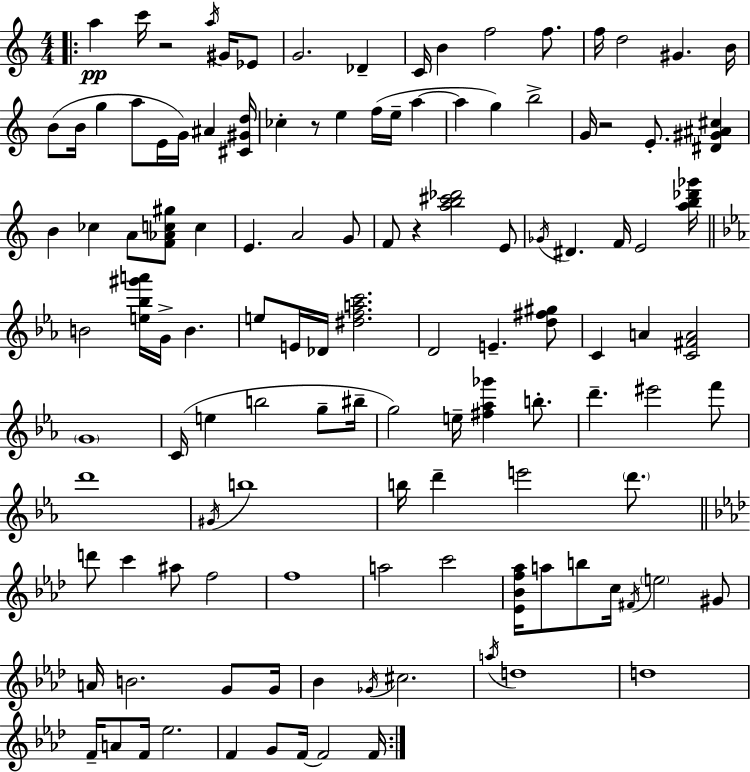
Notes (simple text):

A5/q C6/s R/h {A5/s} G#4/s Eb4/e G4/h. Db4/q C4/s B4/q F5/h F5/e. F5/s D5/h G#4/q. B4/s B4/e B4/s G5/q A5/e E4/s G4/s A#4/q [C#4,G#4,D5]/s Cb5/q R/e E5/q F5/s E5/s A5/q A5/q G5/q B5/h G4/s R/h E4/e. [D#4,G#4,A#4,C#5]/q B4/q Cb5/q A4/e [F4,Ab4,C5,G#5]/e C5/q E4/q. A4/h G4/e F4/e R/q [A5,B5,C#6,Db6]/h E4/e {Gb4/s} D#4/q. F4/s E4/h [A5,B5,Db6,Gb6]/s B4/h [E5,Bb5,G#6,A6]/s G4/s B4/q. E5/e E4/s Db4/s [D#5,F5,A5,C6]/h. D4/h E4/q. [D5,F#5,G#5]/e C4/q A4/q [C4,F#4,A4]/h G4/w C4/s E5/q B5/h G5/e B#5/s G5/h E5/s [F#5,Ab5,Gb6]/q B5/e. D6/q. E#6/h F6/e D6/w {G#4/s} B5/w B5/s D6/q E6/h D6/e. D6/e C6/q A#5/e F5/h F5/w A5/h C6/h [Eb4,Bb4,F5,Ab5]/s A5/e B5/e C5/s {F#4/s} E5/h G#4/e A4/s B4/h. G4/e G4/s Bb4/q {Gb4/s} C#5/h. {A5/s} D5/w D5/w F4/s A4/e F4/s Eb5/h. F4/q G4/e F4/s F4/h F4/s